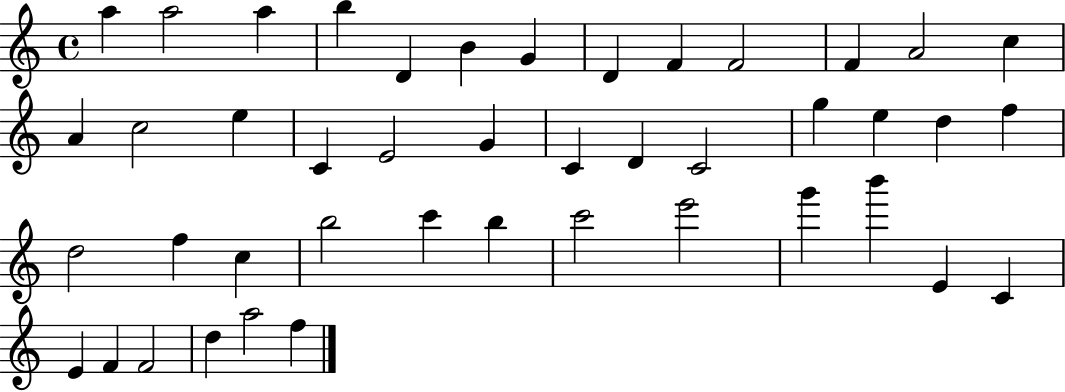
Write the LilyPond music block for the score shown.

{
  \clef treble
  \time 4/4
  \defaultTimeSignature
  \key c \major
  a''4 a''2 a''4 | b''4 d'4 b'4 g'4 | d'4 f'4 f'2 | f'4 a'2 c''4 | \break a'4 c''2 e''4 | c'4 e'2 g'4 | c'4 d'4 c'2 | g''4 e''4 d''4 f''4 | \break d''2 f''4 c''4 | b''2 c'''4 b''4 | c'''2 e'''2 | g'''4 b'''4 e'4 c'4 | \break e'4 f'4 f'2 | d''4 a''2 f''4 | \bar "|."
}